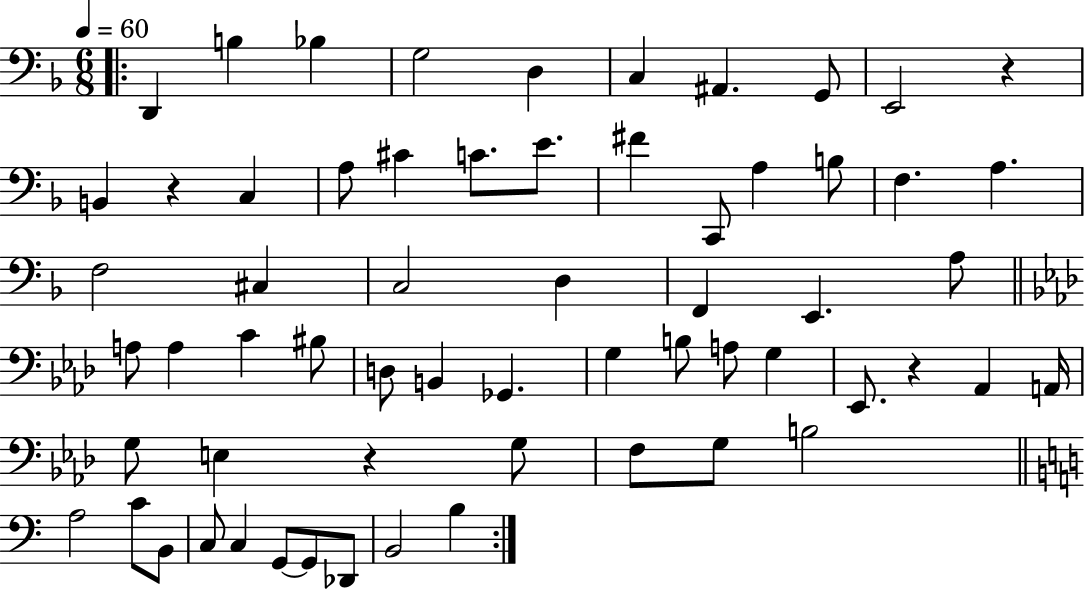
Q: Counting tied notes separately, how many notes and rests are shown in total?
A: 62